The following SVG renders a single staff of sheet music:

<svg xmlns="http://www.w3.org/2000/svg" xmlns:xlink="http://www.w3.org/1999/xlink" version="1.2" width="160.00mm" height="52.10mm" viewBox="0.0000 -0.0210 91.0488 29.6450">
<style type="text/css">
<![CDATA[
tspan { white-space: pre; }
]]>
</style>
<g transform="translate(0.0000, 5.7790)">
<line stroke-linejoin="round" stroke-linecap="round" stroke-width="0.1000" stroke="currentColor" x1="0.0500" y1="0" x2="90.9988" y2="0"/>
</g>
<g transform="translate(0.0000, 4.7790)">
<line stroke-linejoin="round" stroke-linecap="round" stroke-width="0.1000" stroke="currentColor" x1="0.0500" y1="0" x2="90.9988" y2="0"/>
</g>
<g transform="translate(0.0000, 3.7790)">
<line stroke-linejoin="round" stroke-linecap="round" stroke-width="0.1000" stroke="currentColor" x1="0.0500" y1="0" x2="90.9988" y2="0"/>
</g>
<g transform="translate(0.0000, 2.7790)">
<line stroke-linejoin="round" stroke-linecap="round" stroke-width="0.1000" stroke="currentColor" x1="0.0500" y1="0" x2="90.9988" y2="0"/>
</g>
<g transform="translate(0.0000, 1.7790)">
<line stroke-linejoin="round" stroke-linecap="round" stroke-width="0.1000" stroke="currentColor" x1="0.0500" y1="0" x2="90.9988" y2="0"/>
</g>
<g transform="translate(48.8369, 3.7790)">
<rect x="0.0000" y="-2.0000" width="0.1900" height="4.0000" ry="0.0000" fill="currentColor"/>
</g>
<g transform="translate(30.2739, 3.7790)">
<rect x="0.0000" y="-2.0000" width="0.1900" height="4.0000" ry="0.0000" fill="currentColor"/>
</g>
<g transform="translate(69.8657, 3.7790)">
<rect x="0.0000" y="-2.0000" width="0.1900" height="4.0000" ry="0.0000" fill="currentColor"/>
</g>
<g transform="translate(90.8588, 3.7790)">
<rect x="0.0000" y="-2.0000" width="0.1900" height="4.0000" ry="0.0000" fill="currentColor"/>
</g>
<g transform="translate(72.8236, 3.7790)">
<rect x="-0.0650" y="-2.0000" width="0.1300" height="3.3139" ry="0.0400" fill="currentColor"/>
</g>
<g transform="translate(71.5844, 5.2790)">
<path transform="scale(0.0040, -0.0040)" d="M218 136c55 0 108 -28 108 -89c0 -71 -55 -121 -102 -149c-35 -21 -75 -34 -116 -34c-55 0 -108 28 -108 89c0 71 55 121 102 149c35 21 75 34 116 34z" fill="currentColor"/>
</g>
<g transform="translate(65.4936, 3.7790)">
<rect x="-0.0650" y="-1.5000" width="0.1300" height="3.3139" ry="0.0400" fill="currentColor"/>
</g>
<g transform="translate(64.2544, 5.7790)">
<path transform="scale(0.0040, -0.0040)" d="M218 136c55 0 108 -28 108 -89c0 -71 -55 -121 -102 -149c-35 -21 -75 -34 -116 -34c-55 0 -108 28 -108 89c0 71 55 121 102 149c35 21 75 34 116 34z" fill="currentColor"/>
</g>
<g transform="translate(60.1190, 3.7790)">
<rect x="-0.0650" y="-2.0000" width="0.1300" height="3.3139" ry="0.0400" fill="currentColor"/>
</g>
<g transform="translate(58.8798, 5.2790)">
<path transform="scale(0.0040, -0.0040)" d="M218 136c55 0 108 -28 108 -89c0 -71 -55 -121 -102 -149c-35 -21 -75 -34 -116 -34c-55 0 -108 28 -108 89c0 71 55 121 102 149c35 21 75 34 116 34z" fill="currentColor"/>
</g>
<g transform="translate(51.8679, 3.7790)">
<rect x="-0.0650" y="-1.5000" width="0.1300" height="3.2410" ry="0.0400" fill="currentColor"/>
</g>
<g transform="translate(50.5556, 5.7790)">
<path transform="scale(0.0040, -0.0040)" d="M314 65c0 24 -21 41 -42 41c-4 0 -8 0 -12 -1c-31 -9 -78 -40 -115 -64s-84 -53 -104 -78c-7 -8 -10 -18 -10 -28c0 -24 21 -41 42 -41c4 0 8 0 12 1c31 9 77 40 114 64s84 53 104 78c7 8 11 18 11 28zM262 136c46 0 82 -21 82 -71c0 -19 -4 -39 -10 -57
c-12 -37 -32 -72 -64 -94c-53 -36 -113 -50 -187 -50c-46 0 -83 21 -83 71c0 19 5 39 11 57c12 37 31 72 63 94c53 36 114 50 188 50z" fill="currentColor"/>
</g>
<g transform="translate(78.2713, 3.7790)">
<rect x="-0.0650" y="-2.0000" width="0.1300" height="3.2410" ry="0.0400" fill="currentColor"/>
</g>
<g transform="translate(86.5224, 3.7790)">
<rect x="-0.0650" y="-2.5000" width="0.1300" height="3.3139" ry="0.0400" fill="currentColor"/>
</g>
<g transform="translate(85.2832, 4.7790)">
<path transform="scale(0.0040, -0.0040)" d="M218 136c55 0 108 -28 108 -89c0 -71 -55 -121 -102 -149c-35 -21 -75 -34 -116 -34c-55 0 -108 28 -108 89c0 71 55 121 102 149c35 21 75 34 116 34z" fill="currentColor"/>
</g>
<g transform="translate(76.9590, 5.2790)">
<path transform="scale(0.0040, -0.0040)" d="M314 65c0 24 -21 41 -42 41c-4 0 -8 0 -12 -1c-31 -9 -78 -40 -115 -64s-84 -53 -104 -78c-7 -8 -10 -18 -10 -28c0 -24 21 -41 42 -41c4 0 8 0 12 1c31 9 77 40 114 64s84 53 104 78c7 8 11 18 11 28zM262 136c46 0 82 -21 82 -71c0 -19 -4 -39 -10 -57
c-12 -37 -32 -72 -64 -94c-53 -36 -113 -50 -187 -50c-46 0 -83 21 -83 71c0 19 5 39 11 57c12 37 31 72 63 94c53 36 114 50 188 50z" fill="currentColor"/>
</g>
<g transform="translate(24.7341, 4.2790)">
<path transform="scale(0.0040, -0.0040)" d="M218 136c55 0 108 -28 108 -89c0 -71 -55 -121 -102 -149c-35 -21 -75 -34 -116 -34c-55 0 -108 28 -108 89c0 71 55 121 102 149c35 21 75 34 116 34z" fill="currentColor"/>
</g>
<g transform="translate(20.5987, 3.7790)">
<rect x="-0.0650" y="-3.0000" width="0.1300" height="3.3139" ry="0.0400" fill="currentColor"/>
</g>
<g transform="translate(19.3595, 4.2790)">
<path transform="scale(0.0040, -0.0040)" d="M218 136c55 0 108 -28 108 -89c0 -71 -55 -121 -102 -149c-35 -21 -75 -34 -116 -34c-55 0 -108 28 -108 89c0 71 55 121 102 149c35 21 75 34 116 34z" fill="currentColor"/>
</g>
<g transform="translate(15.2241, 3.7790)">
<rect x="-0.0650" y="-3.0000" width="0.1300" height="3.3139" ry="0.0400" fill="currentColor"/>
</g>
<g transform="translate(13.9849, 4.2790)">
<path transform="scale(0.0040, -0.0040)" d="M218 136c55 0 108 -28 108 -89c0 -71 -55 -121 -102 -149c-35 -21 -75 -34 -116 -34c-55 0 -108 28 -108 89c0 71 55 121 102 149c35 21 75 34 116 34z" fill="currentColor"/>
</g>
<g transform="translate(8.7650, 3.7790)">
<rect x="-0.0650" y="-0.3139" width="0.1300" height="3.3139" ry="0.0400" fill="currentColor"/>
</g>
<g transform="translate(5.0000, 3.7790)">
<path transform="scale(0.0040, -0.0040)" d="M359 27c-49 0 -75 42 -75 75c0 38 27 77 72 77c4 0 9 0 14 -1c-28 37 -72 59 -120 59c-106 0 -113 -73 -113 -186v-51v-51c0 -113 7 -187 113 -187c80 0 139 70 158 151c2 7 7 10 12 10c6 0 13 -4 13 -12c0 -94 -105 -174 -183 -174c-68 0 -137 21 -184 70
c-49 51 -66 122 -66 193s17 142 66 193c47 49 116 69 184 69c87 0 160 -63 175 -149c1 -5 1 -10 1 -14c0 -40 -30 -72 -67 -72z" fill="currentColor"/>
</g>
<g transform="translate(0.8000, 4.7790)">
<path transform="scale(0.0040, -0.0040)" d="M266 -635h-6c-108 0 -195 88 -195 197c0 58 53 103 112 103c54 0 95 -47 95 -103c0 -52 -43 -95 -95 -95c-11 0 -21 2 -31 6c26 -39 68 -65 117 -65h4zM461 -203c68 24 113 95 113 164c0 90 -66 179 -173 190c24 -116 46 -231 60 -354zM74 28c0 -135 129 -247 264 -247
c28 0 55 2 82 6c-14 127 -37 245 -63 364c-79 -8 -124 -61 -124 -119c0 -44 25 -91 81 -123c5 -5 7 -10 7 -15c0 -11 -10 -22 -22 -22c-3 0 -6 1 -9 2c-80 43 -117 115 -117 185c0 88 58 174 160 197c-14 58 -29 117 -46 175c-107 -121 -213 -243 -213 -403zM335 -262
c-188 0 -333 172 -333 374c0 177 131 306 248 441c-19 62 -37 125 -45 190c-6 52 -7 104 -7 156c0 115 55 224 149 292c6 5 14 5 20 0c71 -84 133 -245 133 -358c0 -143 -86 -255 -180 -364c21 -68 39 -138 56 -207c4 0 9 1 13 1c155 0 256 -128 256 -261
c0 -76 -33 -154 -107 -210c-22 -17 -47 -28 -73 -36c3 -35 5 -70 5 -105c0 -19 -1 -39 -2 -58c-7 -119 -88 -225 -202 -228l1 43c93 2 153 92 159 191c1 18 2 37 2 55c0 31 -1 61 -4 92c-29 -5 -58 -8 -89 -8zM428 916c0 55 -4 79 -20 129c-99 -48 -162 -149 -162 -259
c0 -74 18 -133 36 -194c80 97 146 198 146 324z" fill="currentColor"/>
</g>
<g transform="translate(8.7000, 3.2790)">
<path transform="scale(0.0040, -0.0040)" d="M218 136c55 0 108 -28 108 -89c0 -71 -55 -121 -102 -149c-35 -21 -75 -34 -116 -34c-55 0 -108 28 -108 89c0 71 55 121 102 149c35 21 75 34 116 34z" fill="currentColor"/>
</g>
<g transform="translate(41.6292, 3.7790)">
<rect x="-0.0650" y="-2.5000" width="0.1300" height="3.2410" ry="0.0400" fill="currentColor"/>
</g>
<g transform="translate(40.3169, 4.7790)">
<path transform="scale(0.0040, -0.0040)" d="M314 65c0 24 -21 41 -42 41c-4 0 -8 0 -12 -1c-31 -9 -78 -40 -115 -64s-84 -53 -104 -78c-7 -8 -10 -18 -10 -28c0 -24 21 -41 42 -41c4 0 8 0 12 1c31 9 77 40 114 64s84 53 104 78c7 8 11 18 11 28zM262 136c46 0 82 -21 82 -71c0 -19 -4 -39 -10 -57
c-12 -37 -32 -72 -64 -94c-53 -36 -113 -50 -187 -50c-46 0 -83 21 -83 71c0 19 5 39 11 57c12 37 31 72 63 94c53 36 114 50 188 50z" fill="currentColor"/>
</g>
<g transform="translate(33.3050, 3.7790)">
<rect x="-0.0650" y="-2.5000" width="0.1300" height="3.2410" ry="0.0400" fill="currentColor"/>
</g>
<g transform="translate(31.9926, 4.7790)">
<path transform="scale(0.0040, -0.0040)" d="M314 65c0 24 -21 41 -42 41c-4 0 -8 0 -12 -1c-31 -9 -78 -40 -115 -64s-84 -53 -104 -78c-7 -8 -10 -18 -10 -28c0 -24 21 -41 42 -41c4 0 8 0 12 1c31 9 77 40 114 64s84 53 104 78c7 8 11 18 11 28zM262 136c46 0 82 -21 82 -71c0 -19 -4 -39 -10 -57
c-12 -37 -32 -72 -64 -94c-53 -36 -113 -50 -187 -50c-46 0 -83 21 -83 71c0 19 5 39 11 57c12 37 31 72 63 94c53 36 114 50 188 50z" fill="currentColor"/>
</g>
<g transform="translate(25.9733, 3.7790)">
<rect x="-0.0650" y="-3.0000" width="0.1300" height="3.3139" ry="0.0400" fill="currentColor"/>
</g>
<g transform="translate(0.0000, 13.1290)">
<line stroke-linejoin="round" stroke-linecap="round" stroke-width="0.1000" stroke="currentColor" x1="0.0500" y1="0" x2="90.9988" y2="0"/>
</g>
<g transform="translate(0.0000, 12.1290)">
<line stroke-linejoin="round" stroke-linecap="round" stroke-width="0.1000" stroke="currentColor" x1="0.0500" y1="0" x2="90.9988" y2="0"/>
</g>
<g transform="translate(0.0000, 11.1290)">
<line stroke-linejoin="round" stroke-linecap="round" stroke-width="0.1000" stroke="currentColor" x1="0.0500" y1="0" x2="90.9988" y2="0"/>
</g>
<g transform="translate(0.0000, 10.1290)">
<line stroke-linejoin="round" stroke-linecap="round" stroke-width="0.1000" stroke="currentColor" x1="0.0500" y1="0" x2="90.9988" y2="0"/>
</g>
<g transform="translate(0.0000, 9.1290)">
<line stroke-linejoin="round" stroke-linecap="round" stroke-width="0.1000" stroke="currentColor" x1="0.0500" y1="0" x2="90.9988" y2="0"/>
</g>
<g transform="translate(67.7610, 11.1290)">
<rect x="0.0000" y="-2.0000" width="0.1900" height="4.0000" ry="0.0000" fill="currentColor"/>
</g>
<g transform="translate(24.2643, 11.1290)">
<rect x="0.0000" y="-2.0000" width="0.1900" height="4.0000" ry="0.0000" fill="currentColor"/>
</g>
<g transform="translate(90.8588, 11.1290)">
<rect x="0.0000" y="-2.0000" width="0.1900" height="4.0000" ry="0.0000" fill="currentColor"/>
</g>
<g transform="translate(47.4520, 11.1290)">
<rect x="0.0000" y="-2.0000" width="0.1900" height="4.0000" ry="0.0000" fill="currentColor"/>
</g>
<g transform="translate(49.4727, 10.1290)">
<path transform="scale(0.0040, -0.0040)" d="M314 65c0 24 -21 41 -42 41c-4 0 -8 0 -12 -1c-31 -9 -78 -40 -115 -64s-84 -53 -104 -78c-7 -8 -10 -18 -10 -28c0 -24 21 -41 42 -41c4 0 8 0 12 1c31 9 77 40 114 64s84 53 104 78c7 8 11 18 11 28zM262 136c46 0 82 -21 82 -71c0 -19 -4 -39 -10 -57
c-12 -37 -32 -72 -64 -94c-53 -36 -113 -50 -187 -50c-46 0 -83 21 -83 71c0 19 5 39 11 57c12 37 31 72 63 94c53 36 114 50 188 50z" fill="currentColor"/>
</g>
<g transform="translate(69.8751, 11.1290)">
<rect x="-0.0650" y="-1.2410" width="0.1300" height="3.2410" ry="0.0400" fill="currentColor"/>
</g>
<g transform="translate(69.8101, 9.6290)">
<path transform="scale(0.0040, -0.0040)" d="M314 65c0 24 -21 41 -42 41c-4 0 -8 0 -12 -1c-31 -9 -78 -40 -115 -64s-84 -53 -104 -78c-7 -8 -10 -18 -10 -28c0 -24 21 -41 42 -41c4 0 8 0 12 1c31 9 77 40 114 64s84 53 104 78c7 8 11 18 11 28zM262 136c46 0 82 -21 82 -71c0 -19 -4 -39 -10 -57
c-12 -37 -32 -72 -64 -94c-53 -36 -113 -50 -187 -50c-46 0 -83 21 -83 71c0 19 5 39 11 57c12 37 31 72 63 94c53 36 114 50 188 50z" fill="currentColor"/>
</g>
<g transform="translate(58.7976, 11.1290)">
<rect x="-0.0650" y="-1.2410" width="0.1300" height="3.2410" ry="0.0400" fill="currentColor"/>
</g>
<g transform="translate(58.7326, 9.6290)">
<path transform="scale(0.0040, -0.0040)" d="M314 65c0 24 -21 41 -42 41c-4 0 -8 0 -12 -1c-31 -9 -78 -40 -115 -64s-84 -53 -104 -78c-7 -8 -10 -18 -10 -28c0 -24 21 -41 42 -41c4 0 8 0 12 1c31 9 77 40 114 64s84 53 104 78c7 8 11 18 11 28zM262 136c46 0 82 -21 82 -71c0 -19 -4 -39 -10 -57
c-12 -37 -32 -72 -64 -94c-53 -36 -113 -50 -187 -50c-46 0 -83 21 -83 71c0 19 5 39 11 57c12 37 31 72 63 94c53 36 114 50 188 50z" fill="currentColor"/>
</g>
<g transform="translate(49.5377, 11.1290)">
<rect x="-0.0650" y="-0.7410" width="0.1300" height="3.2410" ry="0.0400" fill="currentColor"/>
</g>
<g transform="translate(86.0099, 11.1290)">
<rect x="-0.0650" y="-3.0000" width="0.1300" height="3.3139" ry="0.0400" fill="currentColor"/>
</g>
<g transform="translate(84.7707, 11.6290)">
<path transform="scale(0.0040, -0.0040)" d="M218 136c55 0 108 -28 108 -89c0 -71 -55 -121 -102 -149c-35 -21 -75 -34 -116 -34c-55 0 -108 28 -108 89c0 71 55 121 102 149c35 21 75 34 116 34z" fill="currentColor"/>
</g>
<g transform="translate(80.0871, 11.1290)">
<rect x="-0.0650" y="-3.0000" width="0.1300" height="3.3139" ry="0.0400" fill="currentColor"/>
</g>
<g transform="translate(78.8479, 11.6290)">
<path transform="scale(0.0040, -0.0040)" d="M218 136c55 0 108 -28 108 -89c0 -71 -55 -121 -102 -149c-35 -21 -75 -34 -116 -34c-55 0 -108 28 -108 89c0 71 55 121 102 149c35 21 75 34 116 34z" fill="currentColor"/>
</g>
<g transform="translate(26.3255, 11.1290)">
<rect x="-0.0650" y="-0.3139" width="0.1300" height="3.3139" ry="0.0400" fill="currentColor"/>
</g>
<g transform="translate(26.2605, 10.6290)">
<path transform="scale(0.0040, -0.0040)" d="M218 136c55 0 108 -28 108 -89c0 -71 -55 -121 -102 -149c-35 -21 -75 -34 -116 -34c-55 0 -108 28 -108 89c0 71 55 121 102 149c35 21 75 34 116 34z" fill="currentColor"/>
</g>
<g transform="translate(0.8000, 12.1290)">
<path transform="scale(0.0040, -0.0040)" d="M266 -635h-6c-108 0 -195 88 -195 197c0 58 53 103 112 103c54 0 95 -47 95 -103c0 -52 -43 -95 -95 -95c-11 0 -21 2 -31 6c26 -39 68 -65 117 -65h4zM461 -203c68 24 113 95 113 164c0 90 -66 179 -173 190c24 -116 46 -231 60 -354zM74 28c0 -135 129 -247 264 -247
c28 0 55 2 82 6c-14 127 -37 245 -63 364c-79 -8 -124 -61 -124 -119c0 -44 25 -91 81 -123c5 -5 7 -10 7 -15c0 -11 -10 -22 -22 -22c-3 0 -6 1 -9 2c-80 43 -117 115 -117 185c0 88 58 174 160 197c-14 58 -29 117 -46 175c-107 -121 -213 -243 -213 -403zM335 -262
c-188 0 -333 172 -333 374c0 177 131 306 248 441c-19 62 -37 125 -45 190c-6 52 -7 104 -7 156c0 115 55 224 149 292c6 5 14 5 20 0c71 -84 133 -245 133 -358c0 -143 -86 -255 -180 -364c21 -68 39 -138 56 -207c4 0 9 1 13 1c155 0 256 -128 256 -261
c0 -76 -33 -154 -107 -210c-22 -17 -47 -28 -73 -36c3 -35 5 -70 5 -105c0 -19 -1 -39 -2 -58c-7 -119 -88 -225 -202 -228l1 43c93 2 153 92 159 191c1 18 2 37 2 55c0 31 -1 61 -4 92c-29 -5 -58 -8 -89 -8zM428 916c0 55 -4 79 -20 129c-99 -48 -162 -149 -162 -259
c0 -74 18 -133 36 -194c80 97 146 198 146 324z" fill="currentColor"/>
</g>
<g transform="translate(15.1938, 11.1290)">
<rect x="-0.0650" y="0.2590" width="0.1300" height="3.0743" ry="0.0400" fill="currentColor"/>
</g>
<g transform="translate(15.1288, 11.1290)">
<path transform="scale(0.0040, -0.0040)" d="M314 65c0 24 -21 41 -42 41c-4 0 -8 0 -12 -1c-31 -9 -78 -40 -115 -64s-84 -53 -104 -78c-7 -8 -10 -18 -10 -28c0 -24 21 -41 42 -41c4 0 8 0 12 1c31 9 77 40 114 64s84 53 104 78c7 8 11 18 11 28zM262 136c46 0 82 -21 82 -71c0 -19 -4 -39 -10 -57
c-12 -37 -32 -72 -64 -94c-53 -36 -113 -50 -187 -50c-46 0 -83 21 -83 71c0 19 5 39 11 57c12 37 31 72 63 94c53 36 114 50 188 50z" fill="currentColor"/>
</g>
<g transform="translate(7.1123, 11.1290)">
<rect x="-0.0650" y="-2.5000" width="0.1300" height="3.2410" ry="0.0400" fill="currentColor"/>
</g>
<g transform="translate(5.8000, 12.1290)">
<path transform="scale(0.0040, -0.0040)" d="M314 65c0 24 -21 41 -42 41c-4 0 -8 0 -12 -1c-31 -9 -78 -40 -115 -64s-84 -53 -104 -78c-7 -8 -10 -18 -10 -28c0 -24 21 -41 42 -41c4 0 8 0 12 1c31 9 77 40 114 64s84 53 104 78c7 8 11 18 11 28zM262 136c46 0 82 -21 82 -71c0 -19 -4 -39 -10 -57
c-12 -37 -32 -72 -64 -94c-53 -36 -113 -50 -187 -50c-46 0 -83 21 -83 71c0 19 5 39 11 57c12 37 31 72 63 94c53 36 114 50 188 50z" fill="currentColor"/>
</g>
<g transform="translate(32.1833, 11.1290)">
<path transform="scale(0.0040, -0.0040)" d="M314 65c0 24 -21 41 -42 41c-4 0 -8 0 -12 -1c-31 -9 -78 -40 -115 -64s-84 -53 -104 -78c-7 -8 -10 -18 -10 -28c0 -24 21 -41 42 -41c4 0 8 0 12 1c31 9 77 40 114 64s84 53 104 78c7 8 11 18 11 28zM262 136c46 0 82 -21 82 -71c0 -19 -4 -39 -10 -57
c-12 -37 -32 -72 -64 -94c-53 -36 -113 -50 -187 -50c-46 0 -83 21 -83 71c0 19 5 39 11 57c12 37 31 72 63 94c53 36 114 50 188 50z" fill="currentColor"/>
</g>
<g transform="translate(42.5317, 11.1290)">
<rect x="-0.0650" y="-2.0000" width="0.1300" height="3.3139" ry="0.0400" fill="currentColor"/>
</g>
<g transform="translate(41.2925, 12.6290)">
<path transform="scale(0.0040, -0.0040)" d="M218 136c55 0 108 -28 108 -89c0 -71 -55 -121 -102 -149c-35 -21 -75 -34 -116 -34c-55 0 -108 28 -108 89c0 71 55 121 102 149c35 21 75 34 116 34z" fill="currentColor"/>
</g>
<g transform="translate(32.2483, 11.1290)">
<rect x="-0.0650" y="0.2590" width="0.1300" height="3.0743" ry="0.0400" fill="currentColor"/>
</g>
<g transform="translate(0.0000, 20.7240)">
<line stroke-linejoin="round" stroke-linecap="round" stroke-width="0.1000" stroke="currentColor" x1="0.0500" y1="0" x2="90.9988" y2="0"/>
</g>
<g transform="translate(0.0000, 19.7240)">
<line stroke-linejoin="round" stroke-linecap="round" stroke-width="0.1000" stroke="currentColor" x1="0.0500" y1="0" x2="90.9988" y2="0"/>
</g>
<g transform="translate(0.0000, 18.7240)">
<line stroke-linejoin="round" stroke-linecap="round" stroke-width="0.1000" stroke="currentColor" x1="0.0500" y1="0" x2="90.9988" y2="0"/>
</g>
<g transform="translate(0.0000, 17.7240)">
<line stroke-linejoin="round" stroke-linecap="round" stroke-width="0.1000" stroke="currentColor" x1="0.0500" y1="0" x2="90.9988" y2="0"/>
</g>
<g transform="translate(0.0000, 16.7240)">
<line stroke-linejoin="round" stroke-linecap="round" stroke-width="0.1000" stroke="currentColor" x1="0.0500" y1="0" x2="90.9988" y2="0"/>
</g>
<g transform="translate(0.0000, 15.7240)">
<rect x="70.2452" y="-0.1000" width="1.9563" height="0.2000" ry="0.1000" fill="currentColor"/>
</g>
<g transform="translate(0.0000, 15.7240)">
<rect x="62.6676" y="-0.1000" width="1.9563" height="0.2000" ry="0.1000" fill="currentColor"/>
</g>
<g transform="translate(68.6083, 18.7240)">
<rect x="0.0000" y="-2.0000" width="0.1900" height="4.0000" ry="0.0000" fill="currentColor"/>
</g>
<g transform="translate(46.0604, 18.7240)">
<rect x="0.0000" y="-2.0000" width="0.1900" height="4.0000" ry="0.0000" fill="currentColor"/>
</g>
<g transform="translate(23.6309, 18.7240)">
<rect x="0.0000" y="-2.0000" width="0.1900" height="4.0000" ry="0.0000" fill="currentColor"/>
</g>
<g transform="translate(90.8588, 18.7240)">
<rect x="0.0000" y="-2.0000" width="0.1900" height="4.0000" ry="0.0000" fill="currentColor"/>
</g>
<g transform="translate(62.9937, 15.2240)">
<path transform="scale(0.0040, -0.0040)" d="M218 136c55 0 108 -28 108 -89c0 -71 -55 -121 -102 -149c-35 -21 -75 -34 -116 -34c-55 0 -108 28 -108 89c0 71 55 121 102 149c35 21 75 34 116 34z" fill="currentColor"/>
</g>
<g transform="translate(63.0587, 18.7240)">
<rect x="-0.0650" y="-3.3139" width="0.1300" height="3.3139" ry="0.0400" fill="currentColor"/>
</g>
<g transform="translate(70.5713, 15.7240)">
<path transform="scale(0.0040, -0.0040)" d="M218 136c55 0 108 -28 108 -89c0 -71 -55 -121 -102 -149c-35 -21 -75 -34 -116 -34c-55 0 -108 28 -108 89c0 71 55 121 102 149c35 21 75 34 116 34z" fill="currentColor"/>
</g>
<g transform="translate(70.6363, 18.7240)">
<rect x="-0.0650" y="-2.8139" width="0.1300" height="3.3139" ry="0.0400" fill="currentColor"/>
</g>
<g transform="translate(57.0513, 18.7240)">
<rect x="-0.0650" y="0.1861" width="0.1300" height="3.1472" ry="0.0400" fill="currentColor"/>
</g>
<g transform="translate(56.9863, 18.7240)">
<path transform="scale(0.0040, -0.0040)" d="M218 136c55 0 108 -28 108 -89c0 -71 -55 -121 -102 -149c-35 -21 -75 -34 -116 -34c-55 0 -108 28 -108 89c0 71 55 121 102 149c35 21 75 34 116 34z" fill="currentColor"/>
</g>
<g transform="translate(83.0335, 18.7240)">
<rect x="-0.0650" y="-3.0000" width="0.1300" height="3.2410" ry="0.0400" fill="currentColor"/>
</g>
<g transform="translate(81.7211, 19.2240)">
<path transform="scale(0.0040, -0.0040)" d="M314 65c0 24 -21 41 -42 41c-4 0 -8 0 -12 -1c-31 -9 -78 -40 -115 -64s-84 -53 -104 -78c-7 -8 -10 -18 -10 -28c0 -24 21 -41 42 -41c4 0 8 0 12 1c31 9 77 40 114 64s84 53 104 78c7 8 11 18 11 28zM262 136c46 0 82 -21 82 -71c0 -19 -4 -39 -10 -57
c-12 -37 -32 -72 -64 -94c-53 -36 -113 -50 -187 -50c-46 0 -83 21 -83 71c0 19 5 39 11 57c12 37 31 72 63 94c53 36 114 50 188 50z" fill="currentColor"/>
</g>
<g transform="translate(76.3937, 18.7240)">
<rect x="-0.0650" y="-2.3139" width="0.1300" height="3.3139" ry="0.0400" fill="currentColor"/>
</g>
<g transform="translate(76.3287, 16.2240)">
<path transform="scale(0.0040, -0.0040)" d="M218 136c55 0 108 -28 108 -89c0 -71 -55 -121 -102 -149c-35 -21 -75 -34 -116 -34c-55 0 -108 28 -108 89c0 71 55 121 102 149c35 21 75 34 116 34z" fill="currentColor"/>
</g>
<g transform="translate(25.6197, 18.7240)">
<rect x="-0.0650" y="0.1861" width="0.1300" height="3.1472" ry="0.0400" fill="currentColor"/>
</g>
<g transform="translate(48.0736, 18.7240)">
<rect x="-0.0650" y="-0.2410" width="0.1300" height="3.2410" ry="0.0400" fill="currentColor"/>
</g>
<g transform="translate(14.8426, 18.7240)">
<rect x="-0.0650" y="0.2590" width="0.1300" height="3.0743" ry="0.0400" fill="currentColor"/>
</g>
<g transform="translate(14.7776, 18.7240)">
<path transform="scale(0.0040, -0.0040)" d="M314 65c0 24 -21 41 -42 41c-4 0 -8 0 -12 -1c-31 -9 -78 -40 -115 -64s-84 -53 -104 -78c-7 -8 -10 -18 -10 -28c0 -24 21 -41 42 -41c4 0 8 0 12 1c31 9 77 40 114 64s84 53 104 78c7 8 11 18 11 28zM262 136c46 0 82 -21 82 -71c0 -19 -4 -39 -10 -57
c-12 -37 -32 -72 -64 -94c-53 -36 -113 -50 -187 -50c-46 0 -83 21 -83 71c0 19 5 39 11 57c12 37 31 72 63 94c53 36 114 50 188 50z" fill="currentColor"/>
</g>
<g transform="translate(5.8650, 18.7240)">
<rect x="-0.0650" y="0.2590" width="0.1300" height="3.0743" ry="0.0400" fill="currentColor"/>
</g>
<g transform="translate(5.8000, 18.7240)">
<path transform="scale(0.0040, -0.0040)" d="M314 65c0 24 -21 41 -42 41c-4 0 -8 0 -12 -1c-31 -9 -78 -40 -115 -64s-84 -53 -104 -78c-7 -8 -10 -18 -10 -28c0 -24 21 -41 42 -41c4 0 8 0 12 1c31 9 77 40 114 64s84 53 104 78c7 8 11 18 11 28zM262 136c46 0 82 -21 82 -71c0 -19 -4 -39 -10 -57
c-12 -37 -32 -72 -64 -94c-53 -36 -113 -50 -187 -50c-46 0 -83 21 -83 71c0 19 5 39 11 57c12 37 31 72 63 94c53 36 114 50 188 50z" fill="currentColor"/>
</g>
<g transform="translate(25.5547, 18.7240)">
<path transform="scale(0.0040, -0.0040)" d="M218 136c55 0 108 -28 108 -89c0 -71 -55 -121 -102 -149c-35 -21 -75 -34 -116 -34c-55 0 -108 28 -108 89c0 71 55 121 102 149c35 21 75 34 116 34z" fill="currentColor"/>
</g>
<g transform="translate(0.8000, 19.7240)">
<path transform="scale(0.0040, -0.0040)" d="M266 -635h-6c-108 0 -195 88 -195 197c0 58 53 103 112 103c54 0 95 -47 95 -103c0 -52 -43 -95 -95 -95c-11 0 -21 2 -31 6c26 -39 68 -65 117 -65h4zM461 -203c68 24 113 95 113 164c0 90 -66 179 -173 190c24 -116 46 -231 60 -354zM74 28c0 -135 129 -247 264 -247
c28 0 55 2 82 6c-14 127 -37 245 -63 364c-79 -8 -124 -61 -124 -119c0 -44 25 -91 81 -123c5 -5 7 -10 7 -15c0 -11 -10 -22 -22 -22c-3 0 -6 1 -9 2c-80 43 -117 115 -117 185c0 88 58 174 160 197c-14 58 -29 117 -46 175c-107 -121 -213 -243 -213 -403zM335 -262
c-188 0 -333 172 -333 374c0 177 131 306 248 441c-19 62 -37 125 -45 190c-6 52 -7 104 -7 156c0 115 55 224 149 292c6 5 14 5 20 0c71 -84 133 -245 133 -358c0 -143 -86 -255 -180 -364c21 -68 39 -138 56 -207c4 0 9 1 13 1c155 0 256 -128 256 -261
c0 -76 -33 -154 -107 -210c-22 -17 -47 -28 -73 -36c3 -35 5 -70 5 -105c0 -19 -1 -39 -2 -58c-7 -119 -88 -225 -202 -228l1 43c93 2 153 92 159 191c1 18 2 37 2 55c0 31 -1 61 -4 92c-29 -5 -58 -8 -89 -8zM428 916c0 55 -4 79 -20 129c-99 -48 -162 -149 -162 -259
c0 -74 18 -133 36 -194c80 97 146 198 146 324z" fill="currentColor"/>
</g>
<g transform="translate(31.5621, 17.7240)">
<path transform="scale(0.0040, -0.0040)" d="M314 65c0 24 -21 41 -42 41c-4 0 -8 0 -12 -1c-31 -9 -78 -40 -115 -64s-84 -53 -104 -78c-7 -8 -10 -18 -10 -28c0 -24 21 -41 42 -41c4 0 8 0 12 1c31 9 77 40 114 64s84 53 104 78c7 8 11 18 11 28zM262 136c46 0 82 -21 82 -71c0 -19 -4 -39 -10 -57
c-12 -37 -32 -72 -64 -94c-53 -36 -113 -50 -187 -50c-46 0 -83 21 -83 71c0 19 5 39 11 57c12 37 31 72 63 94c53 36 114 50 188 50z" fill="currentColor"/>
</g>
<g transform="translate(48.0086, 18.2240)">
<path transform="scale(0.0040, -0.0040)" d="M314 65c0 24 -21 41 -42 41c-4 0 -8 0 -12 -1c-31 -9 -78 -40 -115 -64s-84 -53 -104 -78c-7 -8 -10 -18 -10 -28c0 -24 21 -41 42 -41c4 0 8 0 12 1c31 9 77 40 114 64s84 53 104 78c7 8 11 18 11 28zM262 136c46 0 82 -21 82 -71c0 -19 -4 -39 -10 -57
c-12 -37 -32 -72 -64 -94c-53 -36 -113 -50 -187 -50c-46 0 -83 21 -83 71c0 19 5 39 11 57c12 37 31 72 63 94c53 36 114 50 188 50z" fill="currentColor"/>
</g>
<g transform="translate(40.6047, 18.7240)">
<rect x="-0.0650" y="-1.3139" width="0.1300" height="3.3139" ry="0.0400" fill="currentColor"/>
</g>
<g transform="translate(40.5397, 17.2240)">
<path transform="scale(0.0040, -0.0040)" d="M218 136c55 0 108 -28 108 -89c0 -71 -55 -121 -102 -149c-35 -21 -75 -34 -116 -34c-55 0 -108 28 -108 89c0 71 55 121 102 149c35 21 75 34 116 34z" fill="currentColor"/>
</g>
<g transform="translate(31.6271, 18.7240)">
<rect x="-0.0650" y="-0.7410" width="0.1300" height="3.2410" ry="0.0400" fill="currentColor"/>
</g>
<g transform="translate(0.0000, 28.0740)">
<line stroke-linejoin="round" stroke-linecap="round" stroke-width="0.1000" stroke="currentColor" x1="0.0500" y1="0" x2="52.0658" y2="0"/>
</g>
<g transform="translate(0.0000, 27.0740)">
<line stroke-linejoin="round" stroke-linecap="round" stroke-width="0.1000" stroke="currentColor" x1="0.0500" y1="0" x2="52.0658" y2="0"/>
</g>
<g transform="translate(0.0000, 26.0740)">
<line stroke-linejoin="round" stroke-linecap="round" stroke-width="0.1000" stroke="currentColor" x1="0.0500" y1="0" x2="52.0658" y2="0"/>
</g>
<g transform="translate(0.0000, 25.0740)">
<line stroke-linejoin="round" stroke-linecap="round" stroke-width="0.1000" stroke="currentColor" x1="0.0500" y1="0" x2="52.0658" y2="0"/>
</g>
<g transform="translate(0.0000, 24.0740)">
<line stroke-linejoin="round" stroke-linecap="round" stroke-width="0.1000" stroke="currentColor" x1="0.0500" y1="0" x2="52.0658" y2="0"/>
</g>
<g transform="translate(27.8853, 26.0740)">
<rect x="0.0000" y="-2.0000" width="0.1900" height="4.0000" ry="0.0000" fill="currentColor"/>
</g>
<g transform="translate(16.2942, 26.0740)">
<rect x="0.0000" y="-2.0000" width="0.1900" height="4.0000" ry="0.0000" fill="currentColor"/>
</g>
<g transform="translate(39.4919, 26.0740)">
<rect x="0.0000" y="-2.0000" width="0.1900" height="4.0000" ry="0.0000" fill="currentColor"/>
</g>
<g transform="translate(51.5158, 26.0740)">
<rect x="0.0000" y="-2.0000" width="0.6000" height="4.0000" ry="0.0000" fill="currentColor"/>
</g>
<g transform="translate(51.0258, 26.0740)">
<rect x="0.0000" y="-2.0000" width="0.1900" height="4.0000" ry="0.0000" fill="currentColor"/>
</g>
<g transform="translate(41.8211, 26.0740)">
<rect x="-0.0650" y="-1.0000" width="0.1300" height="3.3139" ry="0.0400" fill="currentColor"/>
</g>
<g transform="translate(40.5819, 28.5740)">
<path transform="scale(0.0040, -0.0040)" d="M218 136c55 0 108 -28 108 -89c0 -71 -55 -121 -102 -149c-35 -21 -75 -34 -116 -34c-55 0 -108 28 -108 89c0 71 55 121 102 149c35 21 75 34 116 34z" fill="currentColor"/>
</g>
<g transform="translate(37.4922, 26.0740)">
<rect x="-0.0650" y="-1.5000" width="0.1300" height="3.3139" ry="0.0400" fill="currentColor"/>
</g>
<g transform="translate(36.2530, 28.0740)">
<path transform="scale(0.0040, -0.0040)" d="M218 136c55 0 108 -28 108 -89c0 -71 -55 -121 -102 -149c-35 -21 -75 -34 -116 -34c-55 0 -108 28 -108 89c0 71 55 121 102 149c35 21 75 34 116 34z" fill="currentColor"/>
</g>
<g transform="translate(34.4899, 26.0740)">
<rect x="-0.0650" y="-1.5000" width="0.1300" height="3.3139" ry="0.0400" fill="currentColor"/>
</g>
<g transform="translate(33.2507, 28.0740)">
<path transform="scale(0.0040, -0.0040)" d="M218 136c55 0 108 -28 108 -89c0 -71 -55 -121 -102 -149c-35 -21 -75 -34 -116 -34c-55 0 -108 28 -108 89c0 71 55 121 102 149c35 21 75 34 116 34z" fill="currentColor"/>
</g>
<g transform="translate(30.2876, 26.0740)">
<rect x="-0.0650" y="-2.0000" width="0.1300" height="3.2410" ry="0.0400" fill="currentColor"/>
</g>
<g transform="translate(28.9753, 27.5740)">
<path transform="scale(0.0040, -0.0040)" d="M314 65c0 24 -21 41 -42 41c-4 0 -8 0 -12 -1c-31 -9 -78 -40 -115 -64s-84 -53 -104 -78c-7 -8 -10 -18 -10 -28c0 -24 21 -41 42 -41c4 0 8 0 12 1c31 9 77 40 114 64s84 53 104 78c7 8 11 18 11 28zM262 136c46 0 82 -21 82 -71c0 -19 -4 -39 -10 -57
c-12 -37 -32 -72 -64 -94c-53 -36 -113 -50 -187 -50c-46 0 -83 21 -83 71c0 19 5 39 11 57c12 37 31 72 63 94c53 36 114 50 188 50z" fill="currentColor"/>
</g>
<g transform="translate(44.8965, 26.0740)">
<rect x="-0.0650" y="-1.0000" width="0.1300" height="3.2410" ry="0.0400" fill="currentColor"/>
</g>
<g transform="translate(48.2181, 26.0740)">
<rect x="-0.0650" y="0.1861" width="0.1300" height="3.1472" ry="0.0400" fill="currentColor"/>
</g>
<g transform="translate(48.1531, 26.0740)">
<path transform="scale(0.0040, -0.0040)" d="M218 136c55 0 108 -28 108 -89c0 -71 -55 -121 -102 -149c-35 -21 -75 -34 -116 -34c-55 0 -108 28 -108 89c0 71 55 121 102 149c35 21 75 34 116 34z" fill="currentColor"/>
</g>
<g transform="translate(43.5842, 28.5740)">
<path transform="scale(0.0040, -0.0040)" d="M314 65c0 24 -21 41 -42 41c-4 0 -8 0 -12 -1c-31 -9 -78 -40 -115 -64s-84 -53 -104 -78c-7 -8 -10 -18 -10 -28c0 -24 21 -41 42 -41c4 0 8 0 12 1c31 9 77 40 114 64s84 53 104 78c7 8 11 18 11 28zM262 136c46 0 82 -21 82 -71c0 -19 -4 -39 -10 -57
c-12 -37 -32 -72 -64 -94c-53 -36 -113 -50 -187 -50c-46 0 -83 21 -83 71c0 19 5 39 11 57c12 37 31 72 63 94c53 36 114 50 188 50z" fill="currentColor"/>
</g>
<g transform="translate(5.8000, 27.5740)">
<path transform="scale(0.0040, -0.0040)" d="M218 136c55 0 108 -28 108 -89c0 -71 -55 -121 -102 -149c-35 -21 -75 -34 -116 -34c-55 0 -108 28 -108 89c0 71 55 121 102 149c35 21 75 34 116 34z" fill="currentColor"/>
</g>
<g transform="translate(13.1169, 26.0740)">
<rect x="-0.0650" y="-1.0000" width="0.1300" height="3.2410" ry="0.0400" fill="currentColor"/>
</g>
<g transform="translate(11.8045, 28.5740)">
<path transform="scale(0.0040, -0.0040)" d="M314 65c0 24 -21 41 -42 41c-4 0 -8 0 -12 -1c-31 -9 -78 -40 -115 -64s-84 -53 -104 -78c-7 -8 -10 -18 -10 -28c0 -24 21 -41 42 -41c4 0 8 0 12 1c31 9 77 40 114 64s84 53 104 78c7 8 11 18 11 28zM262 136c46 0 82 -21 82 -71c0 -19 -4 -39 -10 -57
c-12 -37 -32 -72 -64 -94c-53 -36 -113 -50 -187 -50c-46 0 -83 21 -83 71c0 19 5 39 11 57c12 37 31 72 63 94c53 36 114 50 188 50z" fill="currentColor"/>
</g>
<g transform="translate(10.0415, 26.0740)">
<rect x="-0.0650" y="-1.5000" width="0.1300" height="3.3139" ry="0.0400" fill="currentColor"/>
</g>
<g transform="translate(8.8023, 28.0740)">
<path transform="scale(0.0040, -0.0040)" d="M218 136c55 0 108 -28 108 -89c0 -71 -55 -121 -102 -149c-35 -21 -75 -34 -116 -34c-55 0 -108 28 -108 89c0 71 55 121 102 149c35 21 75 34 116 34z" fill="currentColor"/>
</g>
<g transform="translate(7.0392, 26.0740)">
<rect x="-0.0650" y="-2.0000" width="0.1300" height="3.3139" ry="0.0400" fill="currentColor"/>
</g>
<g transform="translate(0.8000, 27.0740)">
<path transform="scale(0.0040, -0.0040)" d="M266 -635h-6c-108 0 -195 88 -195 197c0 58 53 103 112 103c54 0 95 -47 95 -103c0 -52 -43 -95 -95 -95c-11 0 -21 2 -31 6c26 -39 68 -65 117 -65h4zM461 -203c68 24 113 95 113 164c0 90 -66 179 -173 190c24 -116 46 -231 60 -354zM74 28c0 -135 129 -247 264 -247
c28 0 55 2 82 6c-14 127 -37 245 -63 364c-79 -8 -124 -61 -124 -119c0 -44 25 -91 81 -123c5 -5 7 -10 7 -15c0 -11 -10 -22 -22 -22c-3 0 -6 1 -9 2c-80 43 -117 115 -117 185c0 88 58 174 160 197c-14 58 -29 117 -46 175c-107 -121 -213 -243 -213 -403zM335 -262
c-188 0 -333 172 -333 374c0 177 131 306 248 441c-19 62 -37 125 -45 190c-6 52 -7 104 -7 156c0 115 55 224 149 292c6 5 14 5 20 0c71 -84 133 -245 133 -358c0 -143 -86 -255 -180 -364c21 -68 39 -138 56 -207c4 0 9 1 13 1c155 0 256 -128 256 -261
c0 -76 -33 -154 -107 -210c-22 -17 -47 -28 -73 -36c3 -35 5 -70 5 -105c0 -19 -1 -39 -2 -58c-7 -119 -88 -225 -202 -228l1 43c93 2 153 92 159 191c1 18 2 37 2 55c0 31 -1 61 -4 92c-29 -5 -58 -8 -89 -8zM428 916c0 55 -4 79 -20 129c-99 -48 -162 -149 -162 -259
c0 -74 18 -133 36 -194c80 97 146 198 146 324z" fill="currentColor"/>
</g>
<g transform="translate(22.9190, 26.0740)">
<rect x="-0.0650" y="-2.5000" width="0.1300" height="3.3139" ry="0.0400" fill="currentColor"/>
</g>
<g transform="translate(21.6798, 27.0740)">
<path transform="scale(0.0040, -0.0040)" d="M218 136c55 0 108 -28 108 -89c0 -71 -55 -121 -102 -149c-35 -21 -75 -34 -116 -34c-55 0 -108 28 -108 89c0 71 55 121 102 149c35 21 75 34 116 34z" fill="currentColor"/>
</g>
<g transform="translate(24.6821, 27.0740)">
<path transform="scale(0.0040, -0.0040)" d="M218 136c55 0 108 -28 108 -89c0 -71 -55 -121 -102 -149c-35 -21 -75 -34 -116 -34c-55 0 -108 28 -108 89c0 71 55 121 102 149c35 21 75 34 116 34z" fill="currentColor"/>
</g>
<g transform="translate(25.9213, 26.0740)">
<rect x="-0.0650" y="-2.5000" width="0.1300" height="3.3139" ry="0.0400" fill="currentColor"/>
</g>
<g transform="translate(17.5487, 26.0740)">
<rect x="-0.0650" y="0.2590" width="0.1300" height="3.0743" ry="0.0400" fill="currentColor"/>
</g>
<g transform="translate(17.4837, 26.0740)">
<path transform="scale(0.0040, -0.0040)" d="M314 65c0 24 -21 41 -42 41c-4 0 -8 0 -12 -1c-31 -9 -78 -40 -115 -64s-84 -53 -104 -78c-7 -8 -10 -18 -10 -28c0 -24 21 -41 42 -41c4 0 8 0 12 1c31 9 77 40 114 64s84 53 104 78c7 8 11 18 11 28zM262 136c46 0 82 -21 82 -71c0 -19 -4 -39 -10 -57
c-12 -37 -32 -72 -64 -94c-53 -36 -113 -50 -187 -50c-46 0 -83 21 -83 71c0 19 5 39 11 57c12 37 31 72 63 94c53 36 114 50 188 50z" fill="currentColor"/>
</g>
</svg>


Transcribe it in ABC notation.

X:1
T:
M:C
L:1/8
K:C
c2 A2 A2 A2 | G4 G4 | E4 F2 E2 | F2 F4 G2 |
G4 B4 | c2 B4 F2 | d4 e4 | e4 A2 A2 |
B4 B4 | B2 d4 e2 | c4 B2 b2 | a2 g2 A4 |
F2 E2 D4 | B4 G2 G2 | F4 E2 E2 | D2 D4 B2 |]